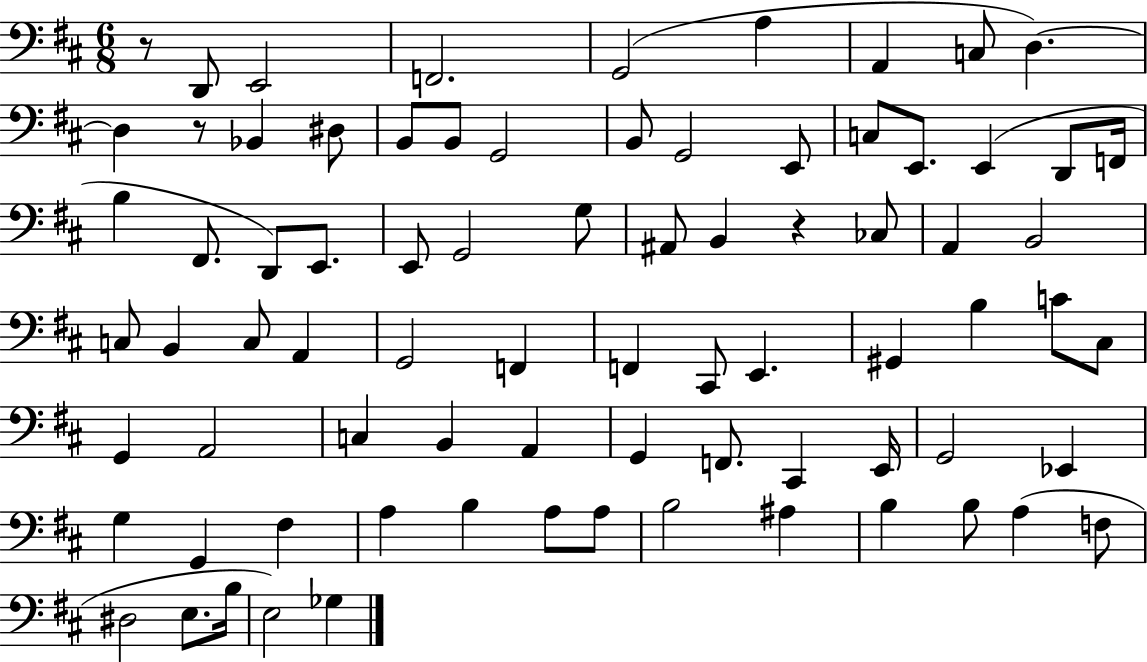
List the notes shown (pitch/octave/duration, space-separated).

R/e D2/e E2/h F2/h. G2/h A3/q A2/q C3/e D3/q. D3/q R/e Bb2/q D#3/e B2/e B2/e G2/h B2/e G2/h E2/e C3/e E2/e. E2/q D2/e F2/s B3/q F#2/e. D2/e E2/e. E2/e G2/h G3/e A#2/e B2/q R/q Cb3/e A2/q B2/h C3/e B2/q C3/e A2/q G2/h F2/q F2/q C#2/e E2/q. G#2/q B3/q C4/e C#3/e G2/q A2/h C3/q B2/q A2/q G2/q F2/e. C#2/q E2/s G2/h Eb2/q G3/q G2/q F#3/q A3/q B3/q A3/e A3/e B3/h A#3/q B3/q B3/e A3/q F3/e D#3/h E3/e. B3/s E3/h Gb3/q